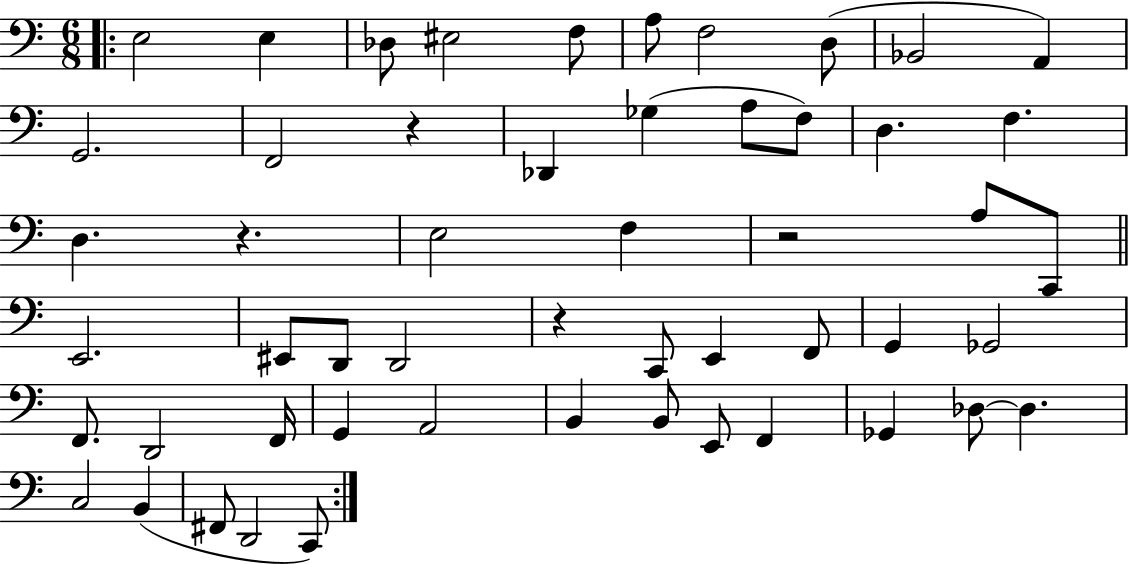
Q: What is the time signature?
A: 6/8